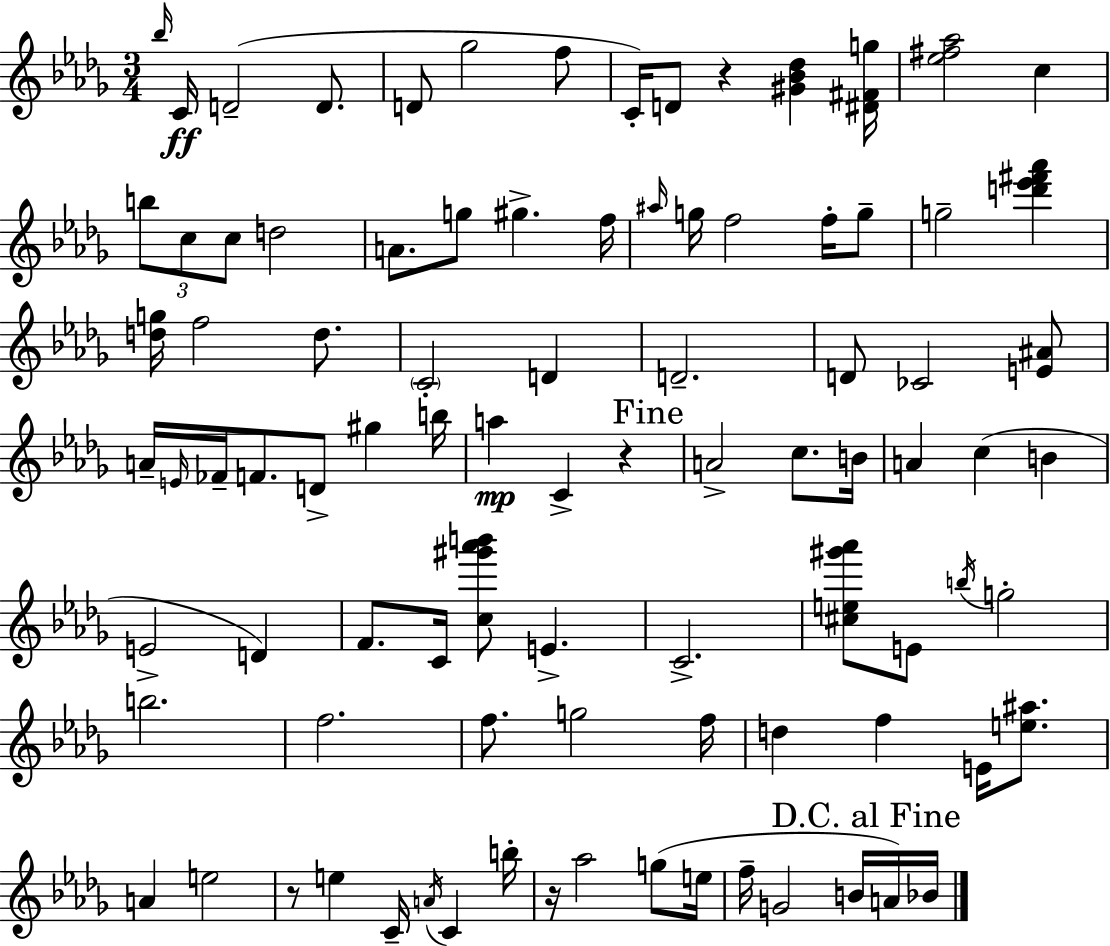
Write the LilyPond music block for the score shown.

{
  \clef treble
  \numericTimeSignature
  \time 3/4
  \key bes \minor
  \grace { bes''16 }\ff c'16 d'2--( d'8. | d'8 ges''2 f''8 | c'16-.) d'8 r4 <gis' bes' des''>4 <dis' fis' g''>16 | <ees'' fis'' aes''>2 c''4 | \break \tuplet 3/2 { b''8 c''8 c''8 } d''2 | a'8. g''8 gis''4.-> f''16 | \grace { ais''16 } g''16 f''2 f''16-. g''8-- | g''2-- <d''' ees''' fis''' aes'''>4 | \break <d'' g''>16 f''2 d''8. | \parenthesize c'2-. d'4 | d'2.-- | d'8 ces'2 <e' ais'>8 | \break a'16-- \grace { e'16 } fes'16-- f'8. d'8-> gis''4 b''16 | a''4\mp c'4-> r4 | \once \override Score.RehearsalMark.break-visibility = #begin-of-line-invisible \once \override Score.RehearsalMark.self-alignment-X = #RIGHT \mark "Fine" a'2-> c''8. b'16 | a'4 c''4( b'4 | \break e'2-> d'4) | f'8. c'16 <c'' gis''' aes''' b'''>8 e'4.-> | c'2.-> | <cis'' e'' gis''' aes'''>8 e'8 \acciaccatura { b''16 } g''2-. | \break b''2. | f''2. | f''8. g''2 f''16 | d''4 f''4 e'16 <e'' ais''>8. | \break a'4 e''2 | r8 e''4 c'16-- \acciaccatura { a'16 } c'4 b''16-. | r16 aes''2 g''8( e''16 | f''16-- g'2 b'16 a'16) bes'16 | \break \once \override Score.RehearsalMark.break-visibility = #begin-of-line-invisible \once \override Score.RehearsalMark.self-alignment-X = #RIGHT \mark "D.C. al Fine" \bar "|."
}